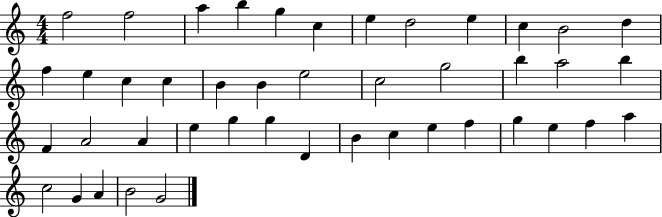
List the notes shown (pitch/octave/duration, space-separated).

F5/h F5/h A5/q B5/q G5/q C5/q E5/q D5/h E5/q C5/q B4/h D5/q F5/q E5/q C5/q C5/q B4/q B4/q E5/h C5/h G5/h B5/q A5/h B5/q F4/q A4/h A4/q E5/q G5/q G5/q D4/q B4/q C5/q E5/q F5/q G5/q E5/q F5/q A5/q C5/h G4/q A4/q B4/h G4/h